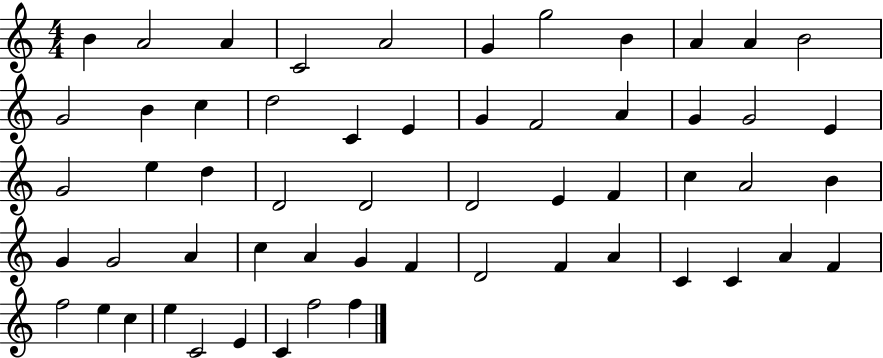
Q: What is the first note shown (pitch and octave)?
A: B4